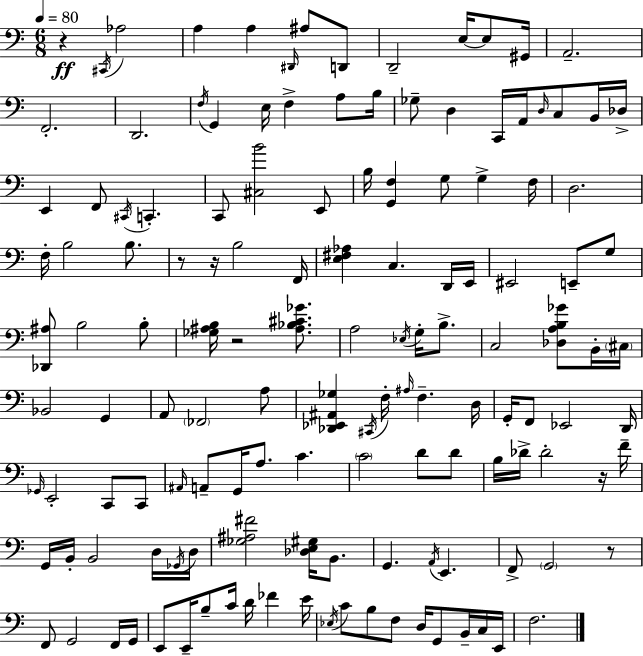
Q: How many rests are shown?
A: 6